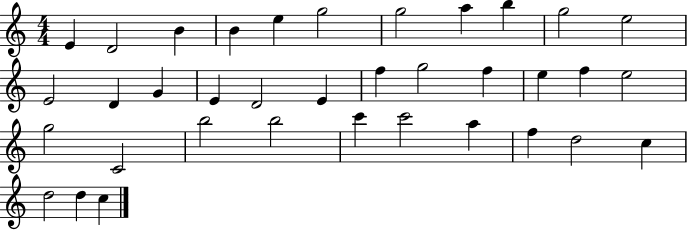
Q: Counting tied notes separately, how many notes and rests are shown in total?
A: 36